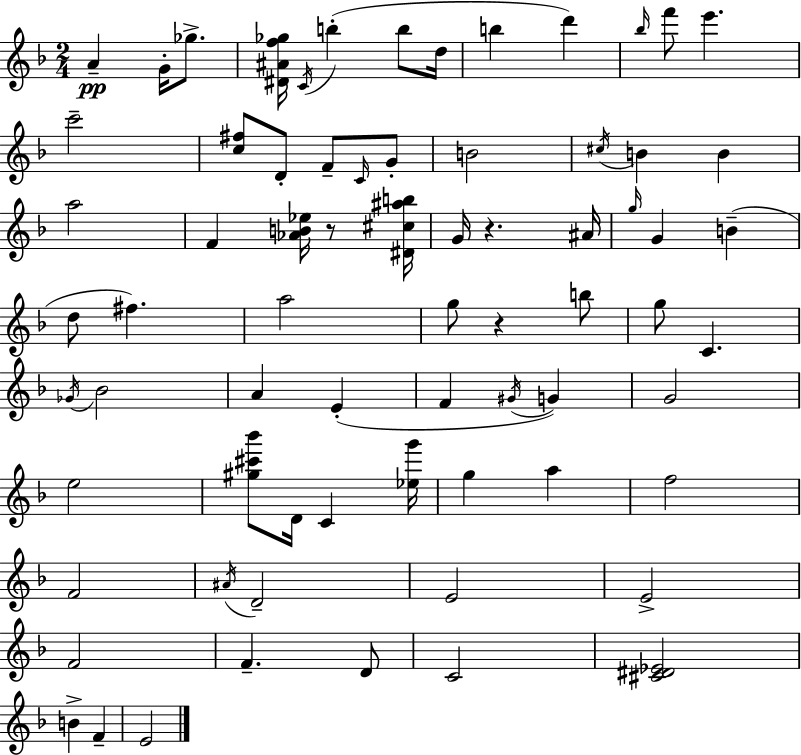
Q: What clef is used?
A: treble